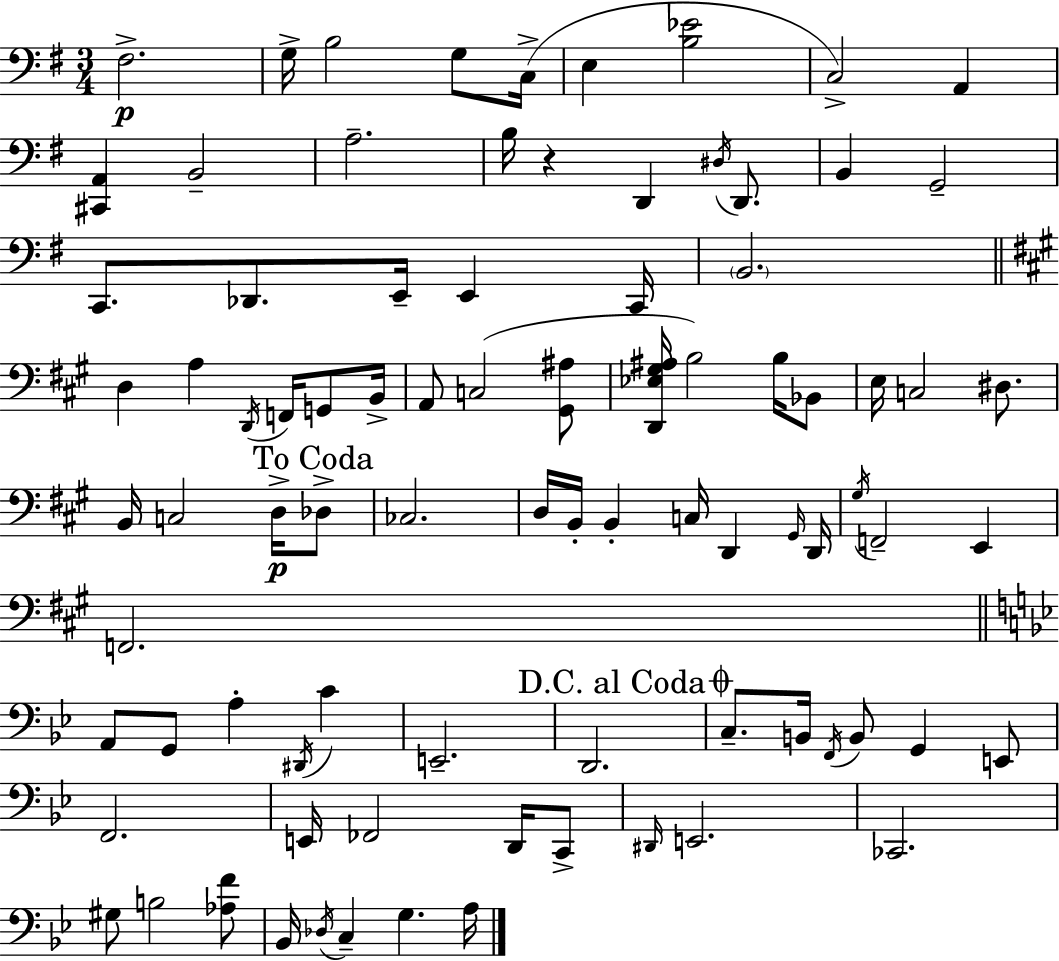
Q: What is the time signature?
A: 3/4